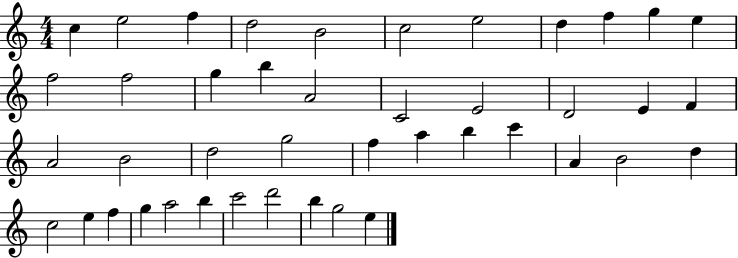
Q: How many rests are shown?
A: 0